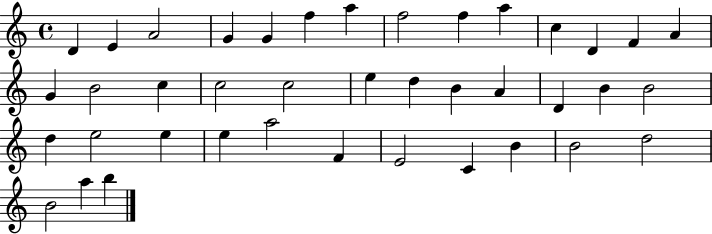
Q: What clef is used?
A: treble